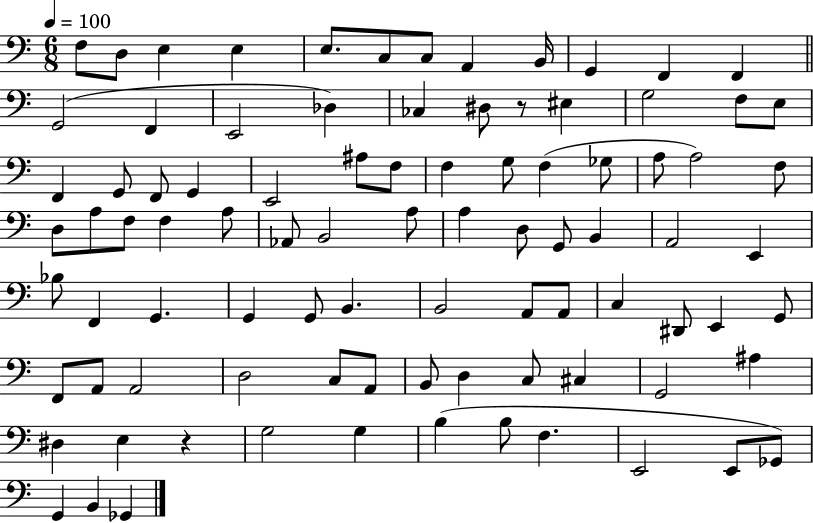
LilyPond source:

{
  \clef bass
  \numericTimeSignature
  \time 6/8
  \key c \major
  \tempo 4 = 100
  f8 d8 e4 e4 | e8. c8 c8 a,4 b,16 | g,4 f,4 f,4 | \bar "||" \break \key c \major g,2( f,4 | e,2 des4) | ces4 dis8 r8 eis4 | g2 f8 e8 | \break f,4 g,8 f,8 g,4 | e,2 ais8 f8 | f4 g8 f4( ges8 | a8 a2) f8 | \break d8 a8 f8 f4 a8 | aes,8 b,2 a8 | a4 d8 g,8 b,4 | a,2 e,4 | \break bes8 f,4 g,4. | g,4 g,8 b,4. | b,2 a,8 a,8 | c4 dis,8 e,4 g,8 | \break f,8 a,8 a,2 | d2 c8 a,8 | b,8 d4 c8 cis4 | g,2 ais4 | \break dis4 e4 r4 | g2 g4 | b4( b8 f4. | e,2 e,8 ges,8) | \break g,4 b,4 ges,4 | \bar "|."
}